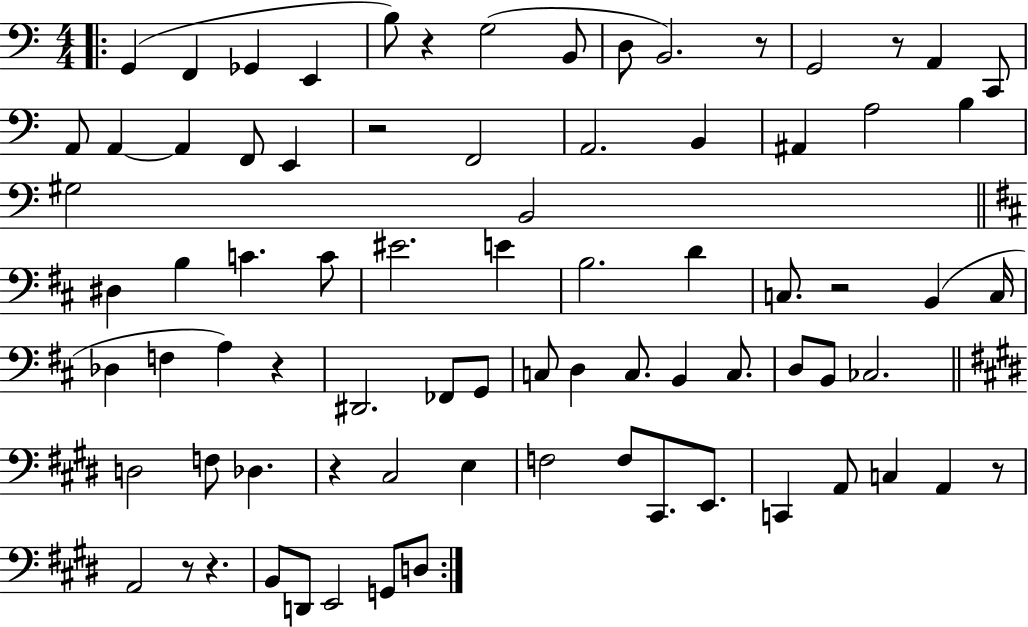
G2/q F2/q Gb2/q E2/q B3/e R/q G3/h B2/e D3/e B2/h. R/e G2/h R/e A2/q C2/e A2/e A2/q A2/q F2/e E2/q R/h F2/h A2/h. B2/q A#2/q A3/h B3/q G#3/h B2/h D#3/q B3/q C4/q. C4/e E#4/h. E4/q B3/h. D4/q C3/e. R/h B2/q C3/s Db3/q F3/q A3/q R/q D#2/h. Fb2/e G2/e C3/e D3/q C3/e. B2/q C3/e. D3/e B2/e Cb3/h. D3/h F3/e Db3/q. R/q C#3/h E3/q F3/h F3/e C#2/e. E2/e. C2/q A2/e C3/q A2/q R/e A2/h R/e R/q. B2/e D2/e E2/h G2/e D3/e